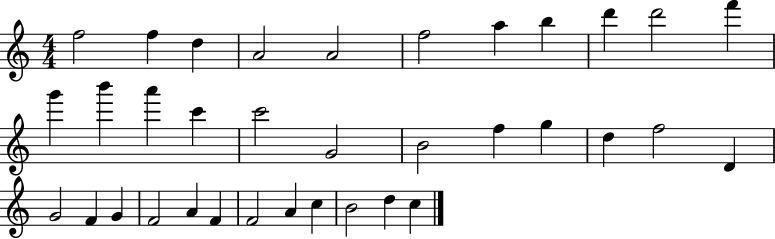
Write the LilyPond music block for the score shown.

{
  \clef treble
  \numericTimeSignature
  \time 4/4
  \key c \major
  f''2 f''4 d''4 | a'2 a'2 | f''2 a''4 b''4 | d'''4 d'''2 f'''4 | \break g'''4 b'''4 a'''4 c'''4 | c'''2 g'2 | b'2 f''4 g''4 | d''4 f''2 d'4 | \break g'2 f'4 g'4 | f'2 a'4 f'4 | f'2 a'4 c''4 | b'2 d''4 c''4 | \break \bar "|."
}